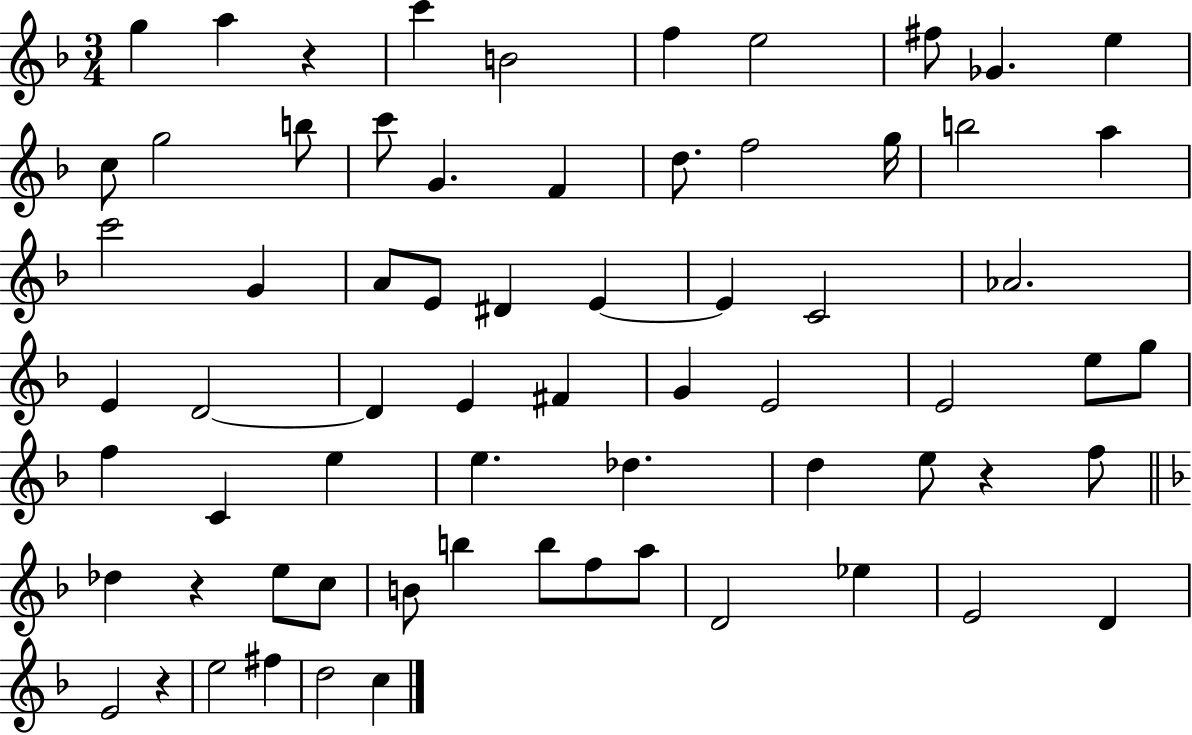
X:1
T:
M:3/4
L:1/8
K:F
g2 a2 z2 | c'2 =B4 | f2 e4 | ^f _G3 e2 |
c g4 =b | c' G3 F2 | d3/2 f4 g/2 | =b4 a2 |
c'4 G2 | A E ^D2 E2- | E2 C4 | _A6 |
E2 D4- | D2 E2 ^F2 | G2 E4 | E4 e g |
f2 C2 e2 | e3 _d3 | d2 e z2 f ||
K:F
_d2 z2 e c | =B =b2 =b f a | D4 _e2 | E4 D2 |
E4 z2 | e4 ^f2 | d4 c2 |]